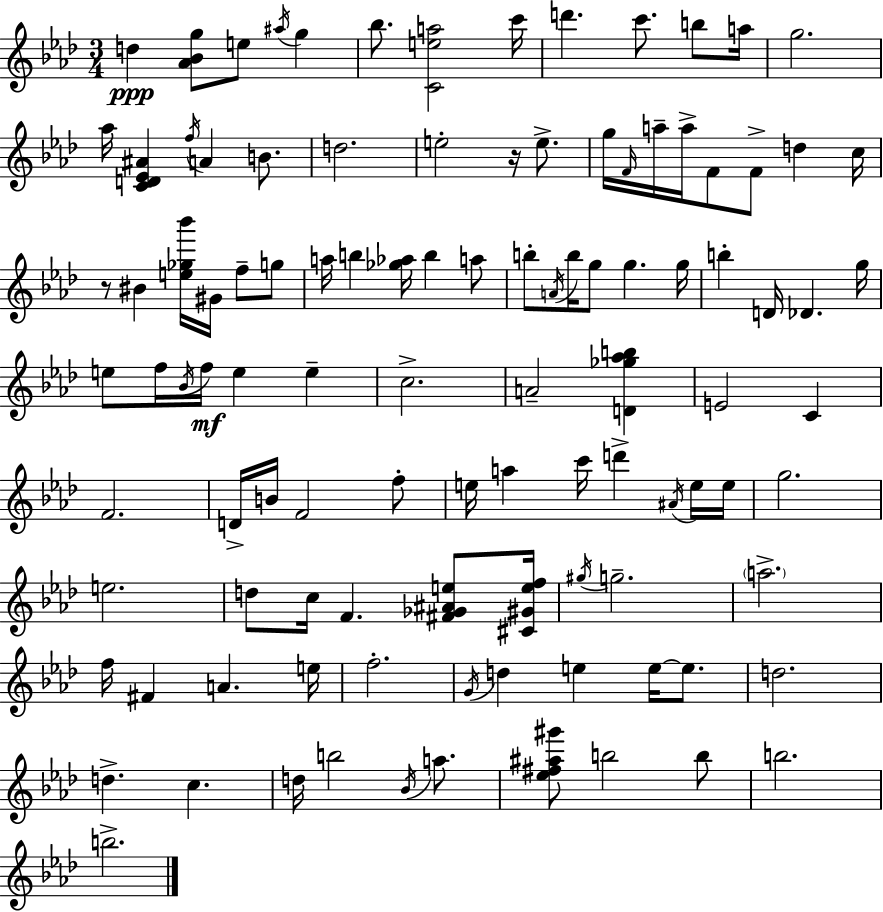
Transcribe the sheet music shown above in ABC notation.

X:1
T:
M:3/4
L:1/8
K:Fm
!ppp!=d2 [ABg] =e {/^a/2} g2 | b3/2 [C=e=a]4 c'/2 | =d'3 c'3/2 =b =a/2 | g6 |
a/2 [C=DE^A]2 {/f/2} =A2 =B3/2 | =d6 | .=e4 z/2 !accent!=e3/2 | g/2 {F/2} !tenuto!=a/2 !accent!=a/2 F !accent!F =d2 c/2 |
z ^B2 [=e_g_b']/2 ^G/2 !tenuto!f =g | =a/2 =b2 [_g_a]/2 =b2 =a | .=b {/=A/2} =b/2 g g3 g/2 | .=b2 =D/2 _D3 g/2 |
=e f/2 {/B/2} !mf!f/2 =e2 !tenuto!=e2 | !accent!c6 | !tenuto!=A4 [=D_g_a=b]2 | =E4 C2 |
F6 | !accent!=D/2 =B/2 F4 .f | =e/2 =a2 c'/2 !accent!=d'2 {/^A/2} =e/2 =e/2 | g6 |
=e6 | =d c/2 F3 [^F_G^A=e] [^C^G=e=f]/2 | {/^g/2} !tenuto!=g6 | !accent!=a6 |
f/2 ^F2 =A3 =e/2 | .f6 | {/G/2} =d2 =e2 =e/2- =e3/2 | =d6 |
!accent!=d3 c3 | =d/2 =b4 {/_B/2} =a3/2 | [e^f^a^g'] =b4 =b | =b6 |
!accent!=b6 |]